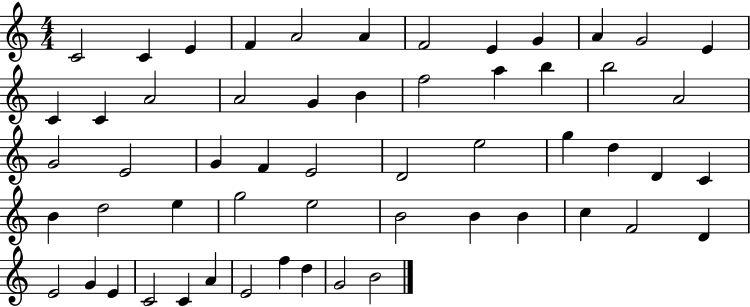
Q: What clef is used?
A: treble